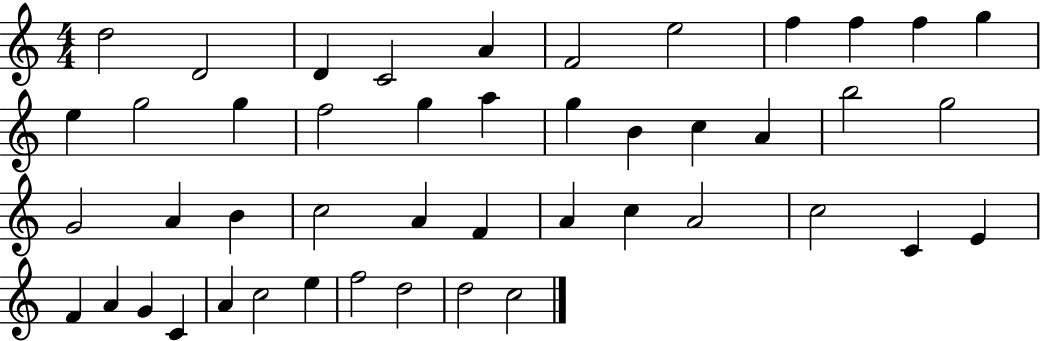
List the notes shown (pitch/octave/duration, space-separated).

D5/h D4/h D4/q C4/h A4/q F4/h E5/h F5/q F5/q F5/q G5/q E5/q G5/h G5/q F5/h G5/q A5/q G5/q B4/q C5/q A4/q B5/h G5/h G4/h A4/q B4/q C5/h A4/q F4/q A4/q C5/q A4/h C5/h C4/q E4/q F4/q A4/q G4/q C4/q A4/q C5/h E5/q F5/h D5/h D5/h C5/h